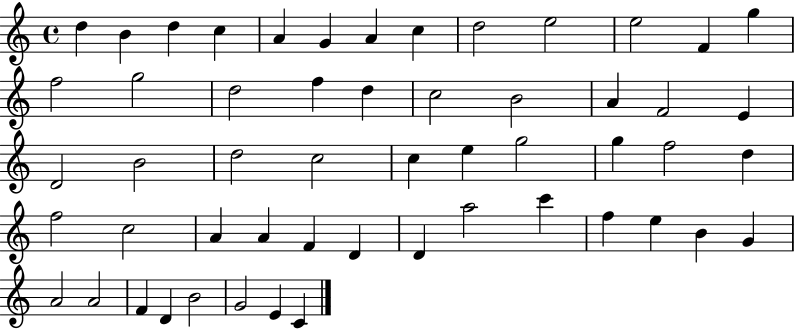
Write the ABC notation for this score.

X:1
T:
M:C
L:1/8
K:C
d2 B2 d2 c2 | A2 G2 A2 c2 | d4 e4 | e4 F2 g2 |
f4 g4 | d4 f2 d2 | c4 B4 | A2 F4 E2 |
D4 B4 | d4 c4 | c2 e2 g4 | g2 f4 d2 |
f4 c4 | A2 A2 F2 D2 | D2 a4 c'2 | f2 e2 B2 G2 |
A4 A4 | F2 D2 B4 | G4 E2 C2 |]